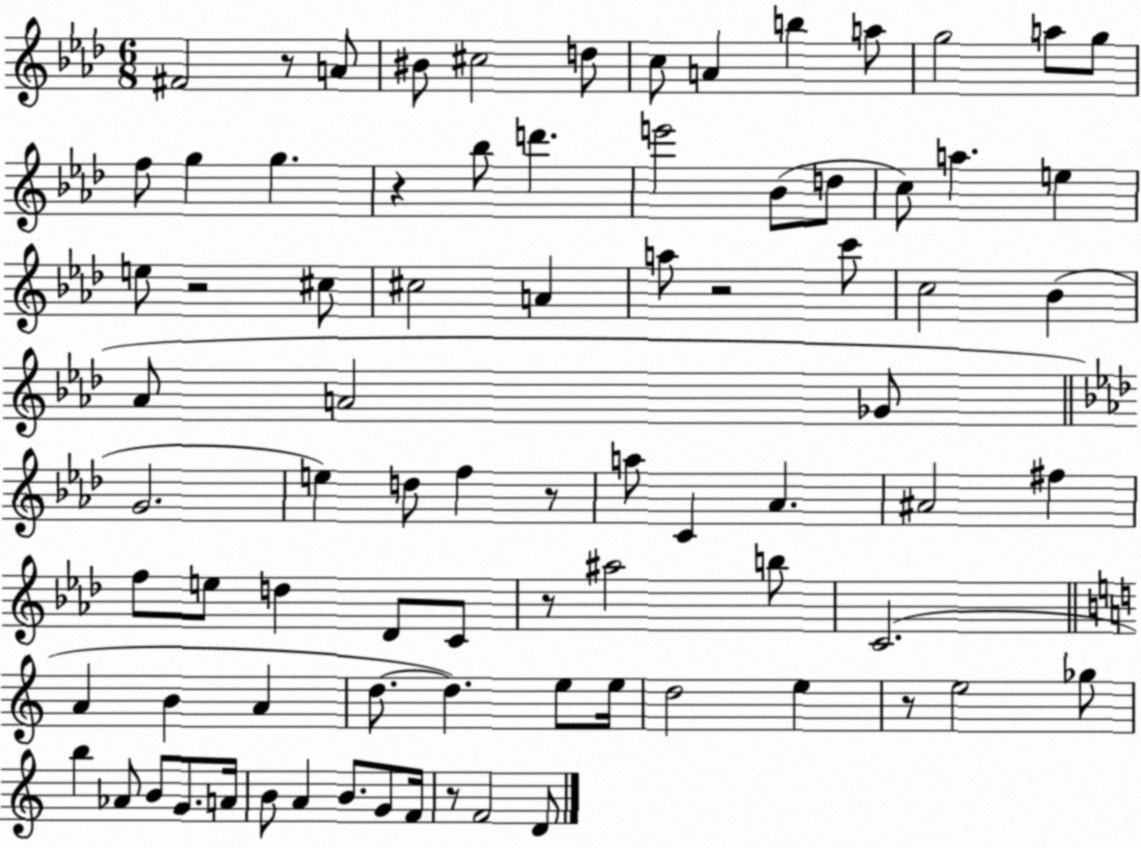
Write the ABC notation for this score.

X:1
T:
M:6/8
L:1/8
K:Ab
^F4 z =A | ^B ^c4 =d | c =A2 =b2 =a | g4 =a g |
f g2 g3 | z2 b =d'3 | =e'4 (B =d | c) =a3 =e2 |
=e z4 ^c | ^c4 =A2 | =a z4 c' | c4 (B2 |
A =A4 _G ||
K:Ab
G6 | =e2) =d f2 z | =a C2 _A3 | ^A4 ^f2 |
f =e =d2 _D C | z ^a4 =b | (C6 ||
K:C
A2 B2 A2 | d3/2- d3) e e/2 | d4 e2 | z e4 _g |
b2 _A B G3/2 =A/2 | B A2 B3/2 G F/2 | z F4 D |]